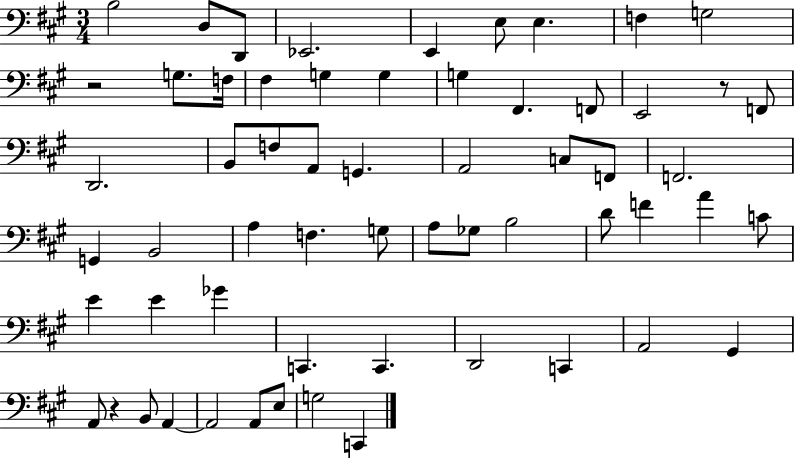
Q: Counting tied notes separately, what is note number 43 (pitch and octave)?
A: Gb4